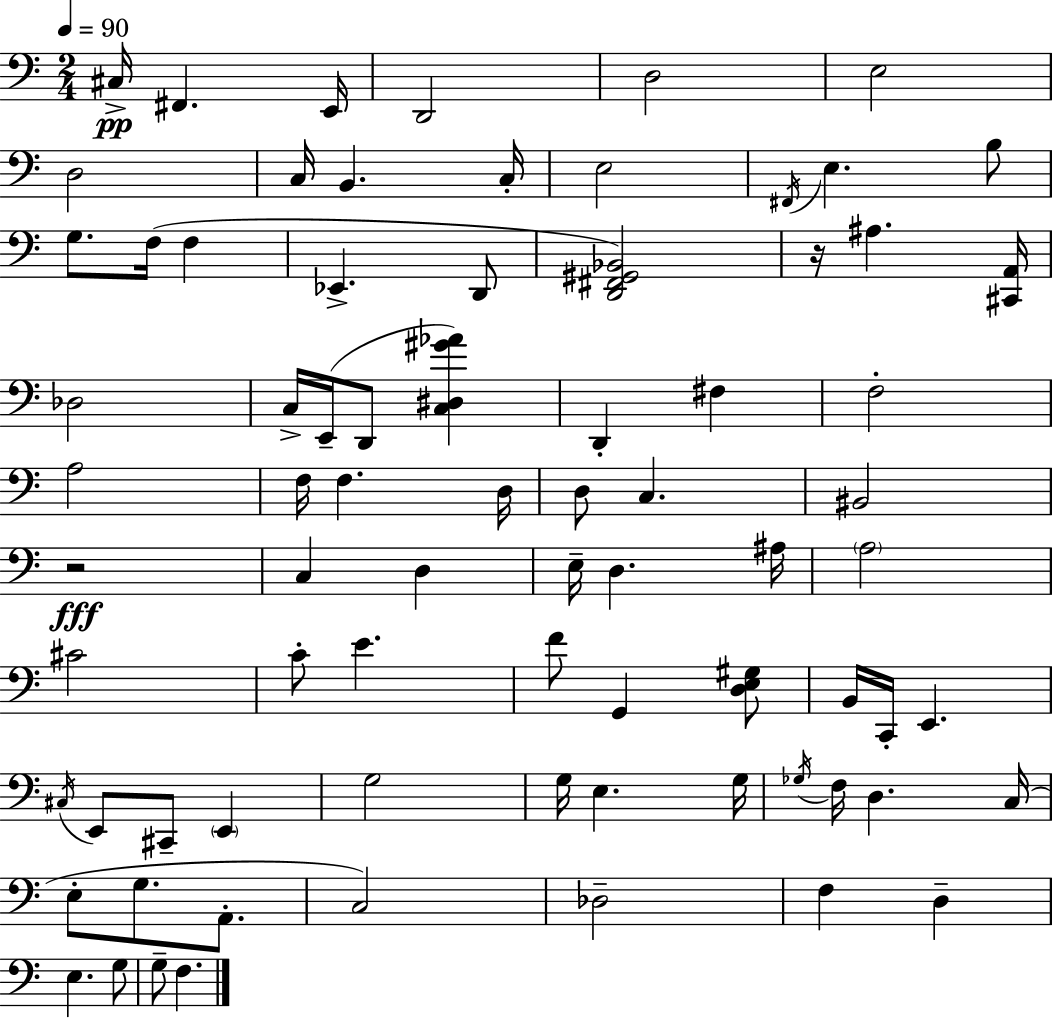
{
  \clef bass
  \numericTimeSignature
  \time 2/4
  \key a \minor
  \tempo 4 = 90
  cis16->\pp fis,4. e,16 | d,2 | d2 | e2 | \break d2 | c16 b,4. c16-. | e2 | \acciaccatura { fis,16 } e4. b8 | \break g8. f16( f4 | ees,4.-> d,8 | <d, fis, gis, bes,>2) | r16 ais4. <cis, a,>16 | \break des2 | c16-> e,16--( d,8 <c dis gis' aes'>4) | d,4-. fis4 | f2-. | \break a2 | f16 f4. d16 | d8 c4. | bis,2 | \break r2\fff | c4 d4 | e16-- d4. ais16 | \parenthesize a2 | \break cis'2 | c'8-. e'4. | f'8 g,4 <d e gis>8 | b,16 c,16-. e,4. | \break \acciaccatura { cis16 } e,8 cis,8-- \parenthesize e,4 | g2 | g16 e4. g16 | \acciaccatura { ges16 } f16 d4. c16( | \break e8-. g8. a,8.-. | c2) | des2-- | f4 d4-- | \break e4. g8 | g8-- f4. | \bar "|."
}